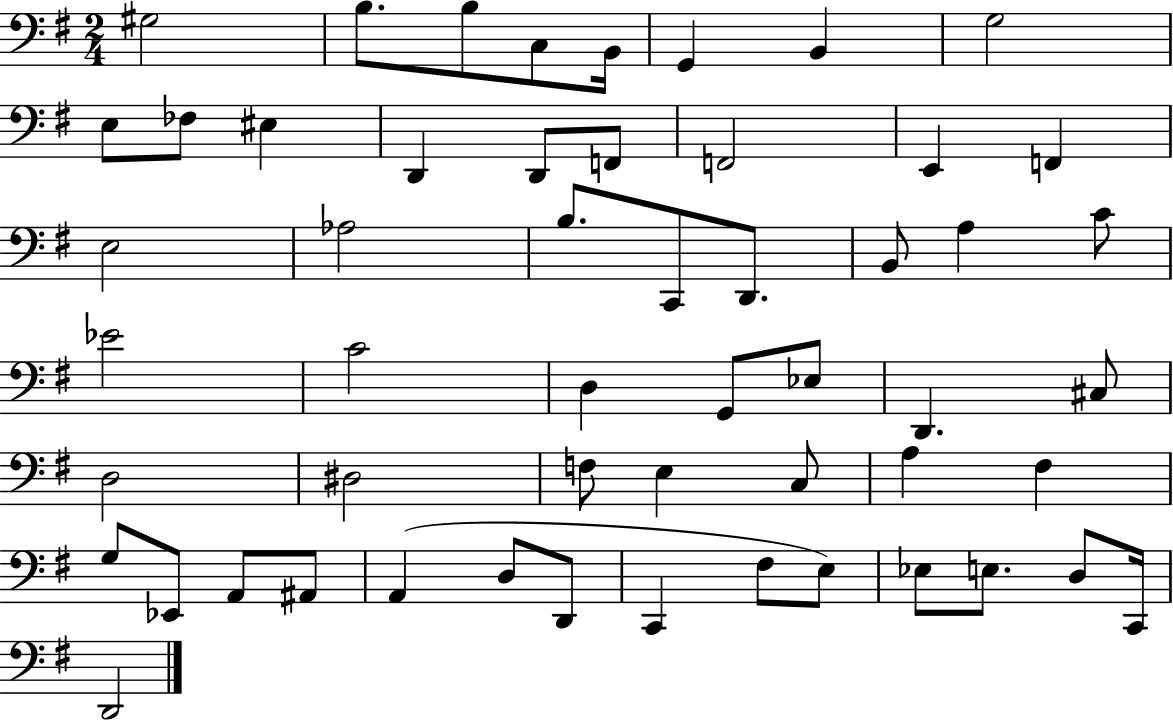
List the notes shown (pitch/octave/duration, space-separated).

G#3/h B3/e. B3/e C3/e B2/s G2/q B2/q G3/h E3/e Fb3/e E#3/q D2/q D2/e F2/e F2/h E2/q F2/q E3/h Ab3/h B3/e. C2/e D2/e. B2/e A3/q C4/e Eb4/h C4/h D3/q G2/e Eb3/e D2/q. C#3/e D3/h D#3/h F3/e E3/q C3/e A3/q F#3/q G3/e Eb2/e A2/e A#2/e A2/q D3/e D2/e C2/q F#3/e E3/e Eb3/e E3/e. D3/e C2/s D2/h